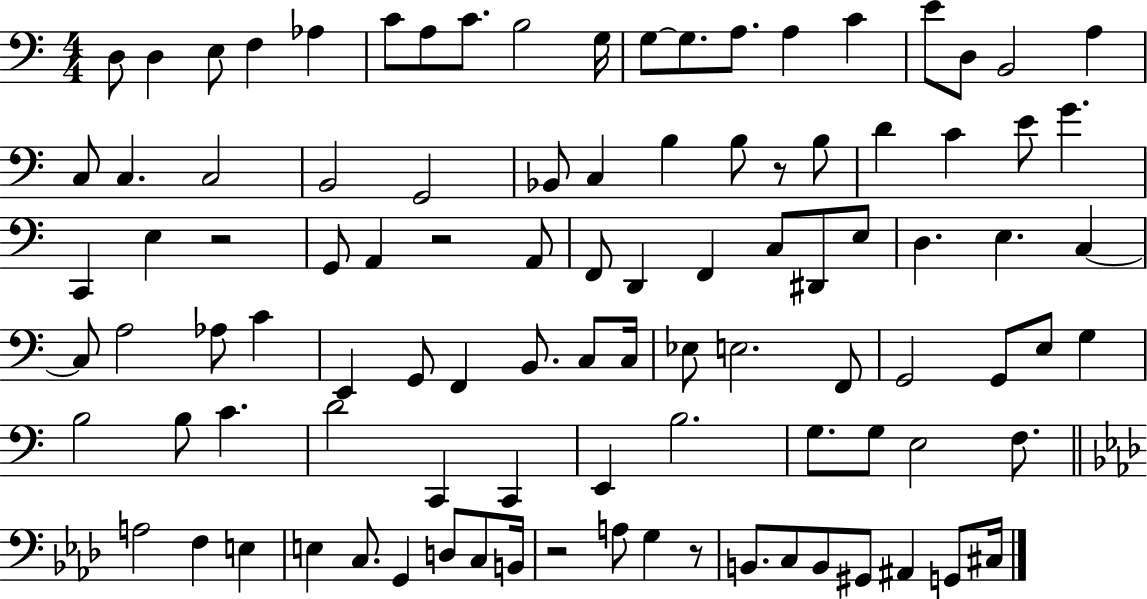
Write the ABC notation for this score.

X:1
T:
M:4/4
L:1/8
K:C clef=bass
D, D,2 E, F,2 _A,2 | C A, C3/2 B,4 G,/2 | G,- G,3/2 A,3/2 A,2 C2 | E D, B,,4 A,2 |
C, C,3 C,4 | B,,4 G,,4 | _B,, C,2 =B,2 =B, z =B, | D2 C2 E G3 |
C,,2 E,2 z4 | G,, A,,2 z4 A,, | F,, D,,2 F,,2 C, ^D,, E, | D,3 E,3 C,2- |
C, A,4 _A, C2 | E,,2 G,, F,,2 B,,3/2 C, C,/2 | _E, =E,6 F,, | G,,4 G,, E, G,2 |
B,4 B, C3 | D4 C,,2 C,,2 | E,,2 B,6 | G,3/2 G, E,4 F,3/2 ||
K:Ab clef=bass
=A,4 F,2 =E,2 | =E,2 C,3/2 G,,2 =D, C, =B,,/2 | z4 =A, G,2 z | =B,,3/2 C, =B,, ^G,, ^A,,2 =G,, ^C,/2 |]